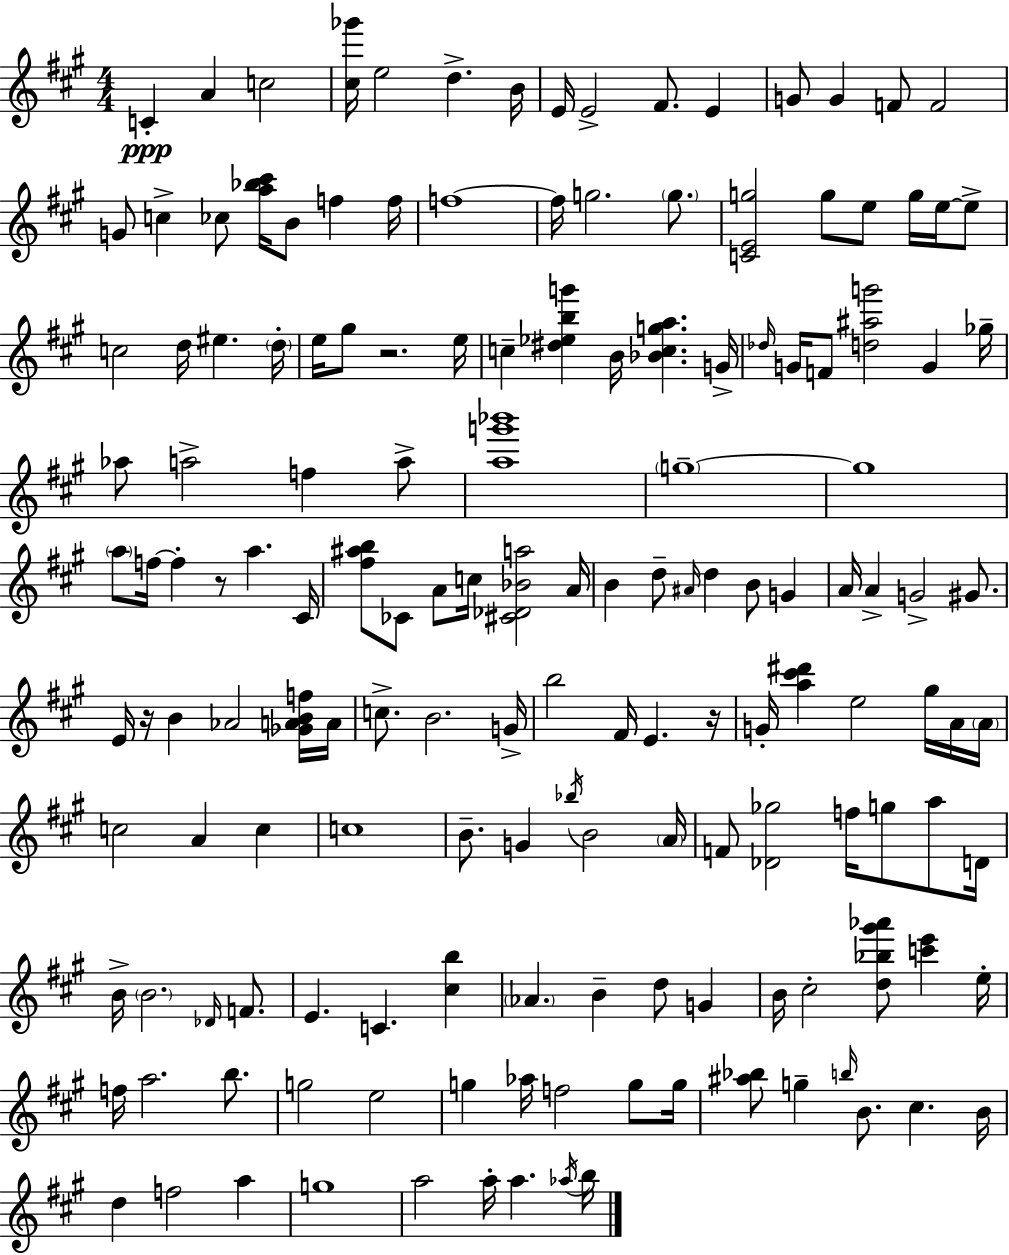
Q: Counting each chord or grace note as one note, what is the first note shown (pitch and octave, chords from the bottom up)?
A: C4